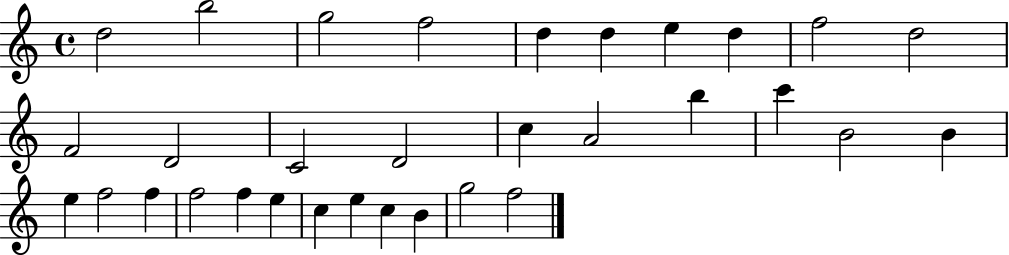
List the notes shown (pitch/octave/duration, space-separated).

D5/h B5/h G5/h F5/h D5/q D5/q E5/q D5/q F5/h D5/h F4/h D4/h C4/h D4/h C5/q A4/h B5/q C6/q B4/h B4/q E5/q F5/h F5/q F5/h F5/q E5/q C5/q E5/q C5/q B4/q G5/h F5/h